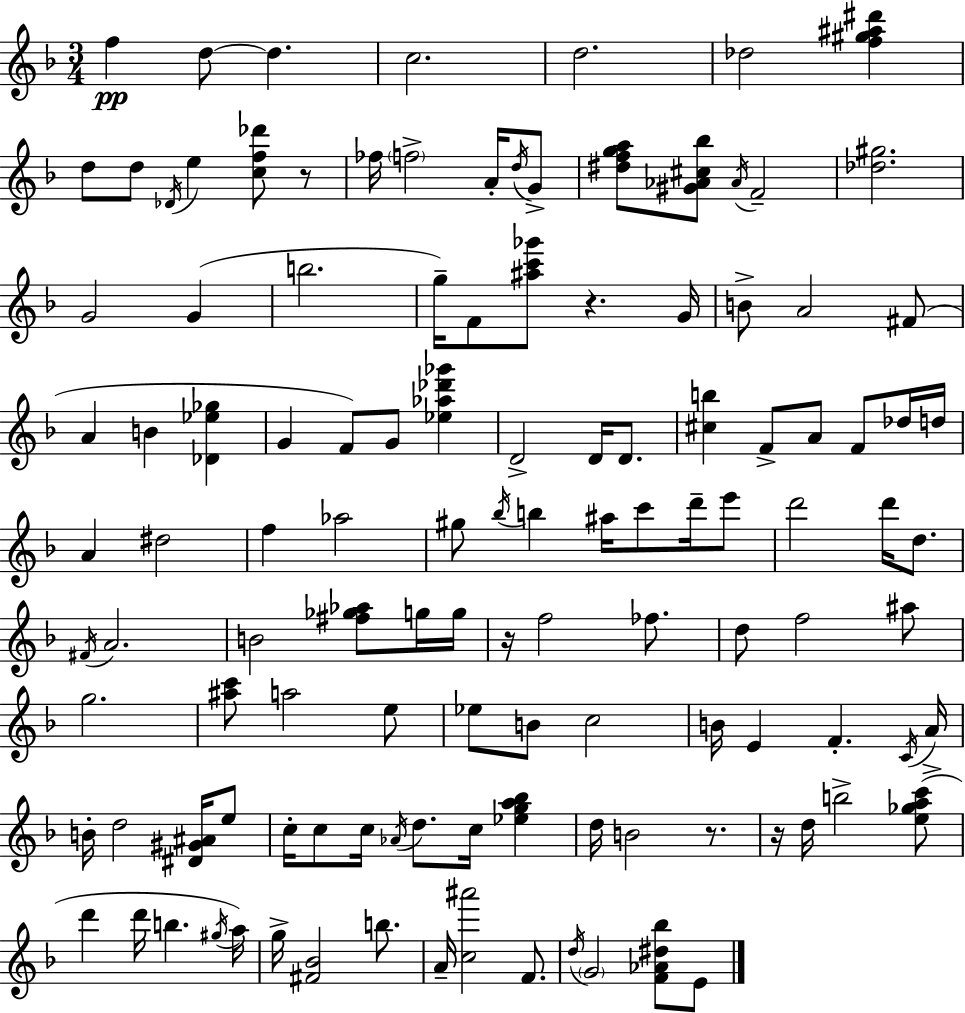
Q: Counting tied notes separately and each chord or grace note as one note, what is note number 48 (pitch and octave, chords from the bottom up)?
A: D5